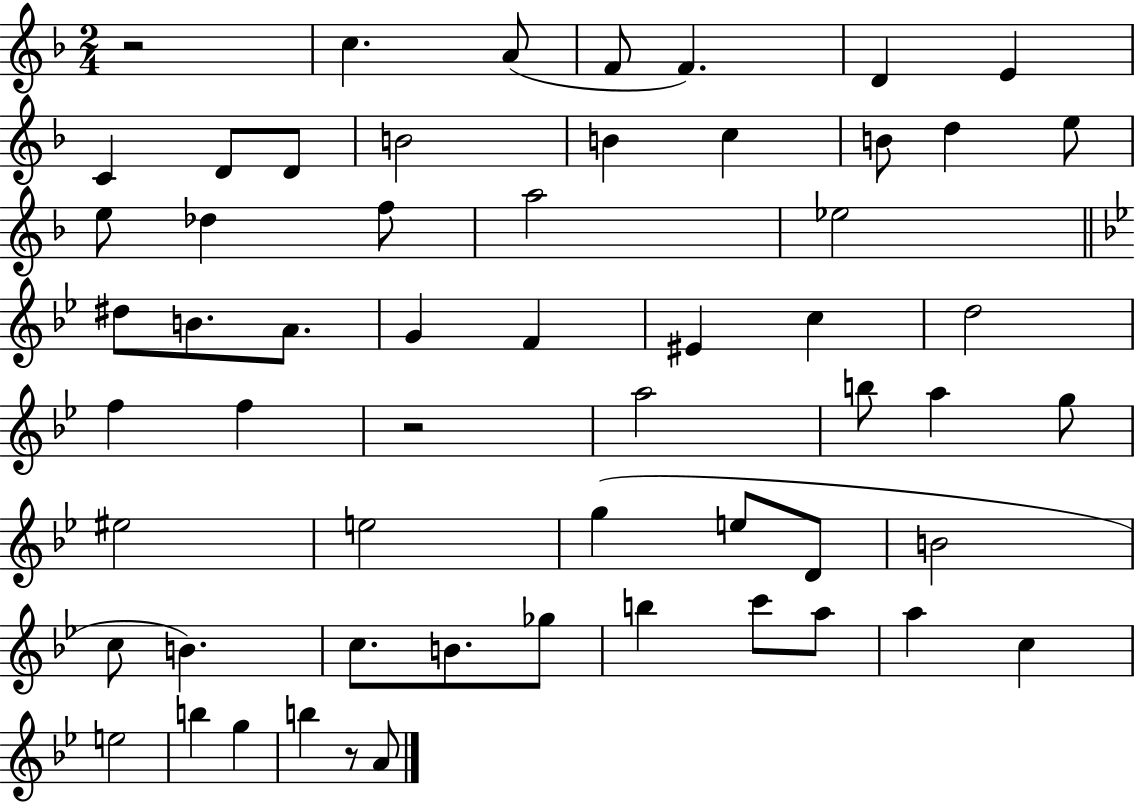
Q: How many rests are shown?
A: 3